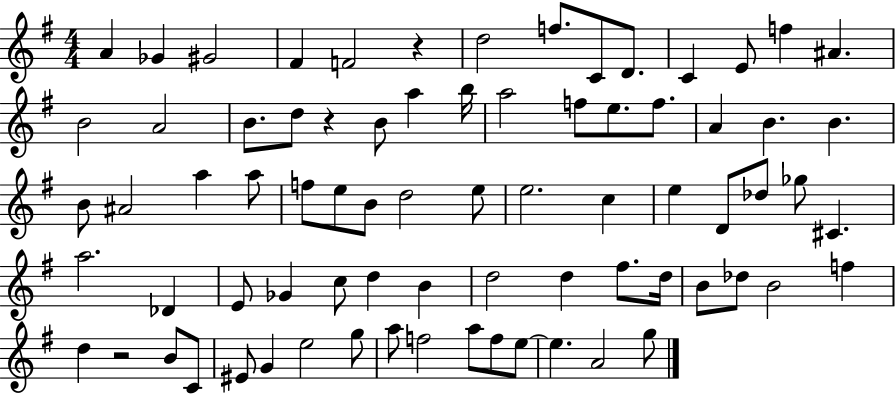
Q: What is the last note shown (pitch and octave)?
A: G5